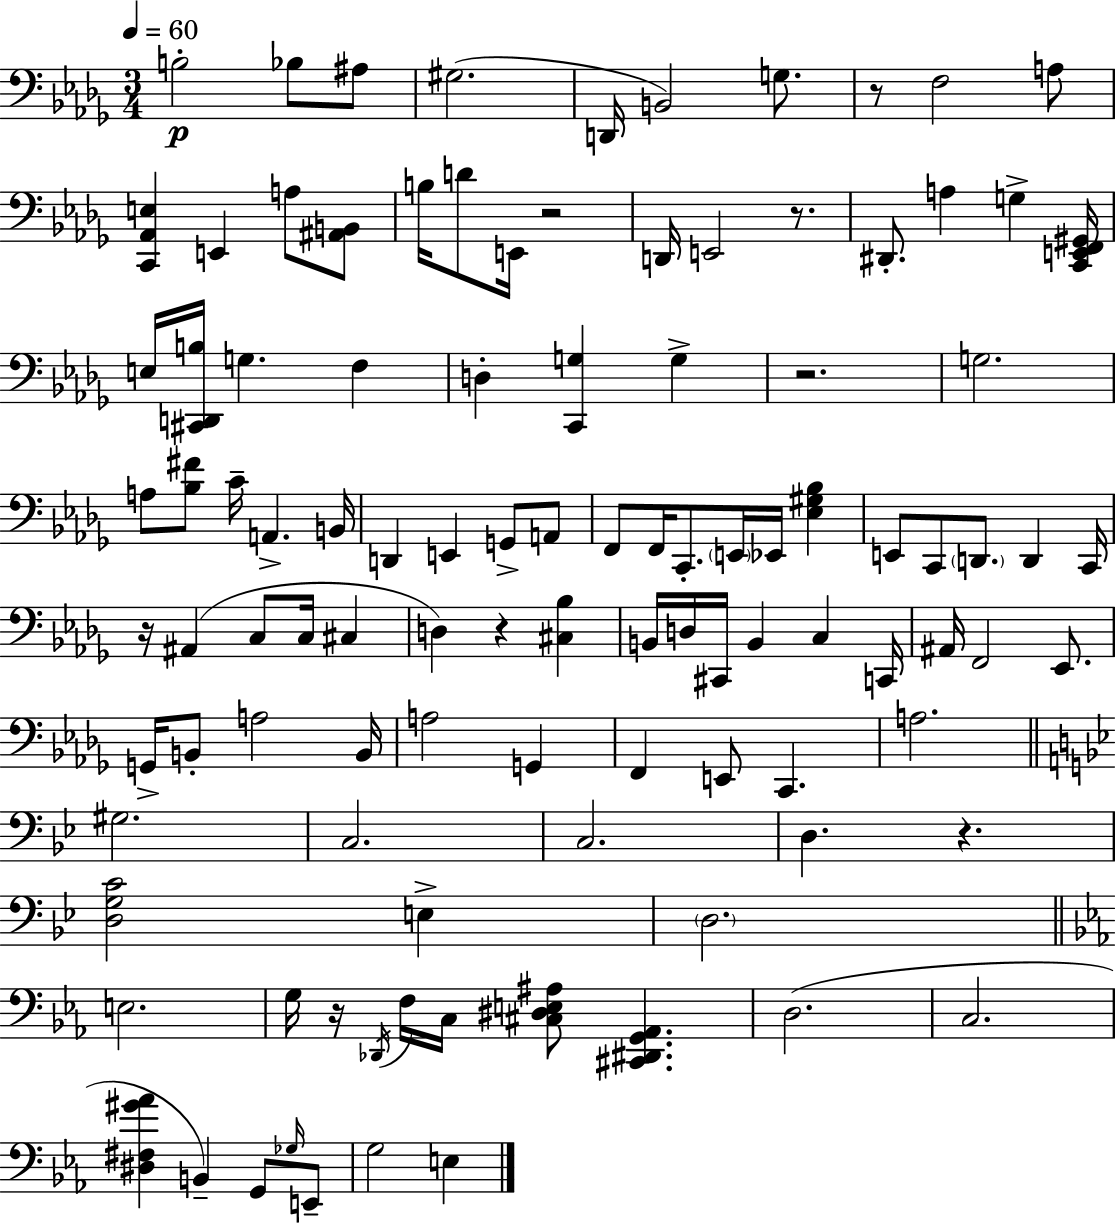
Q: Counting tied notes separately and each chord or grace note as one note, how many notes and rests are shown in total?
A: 106